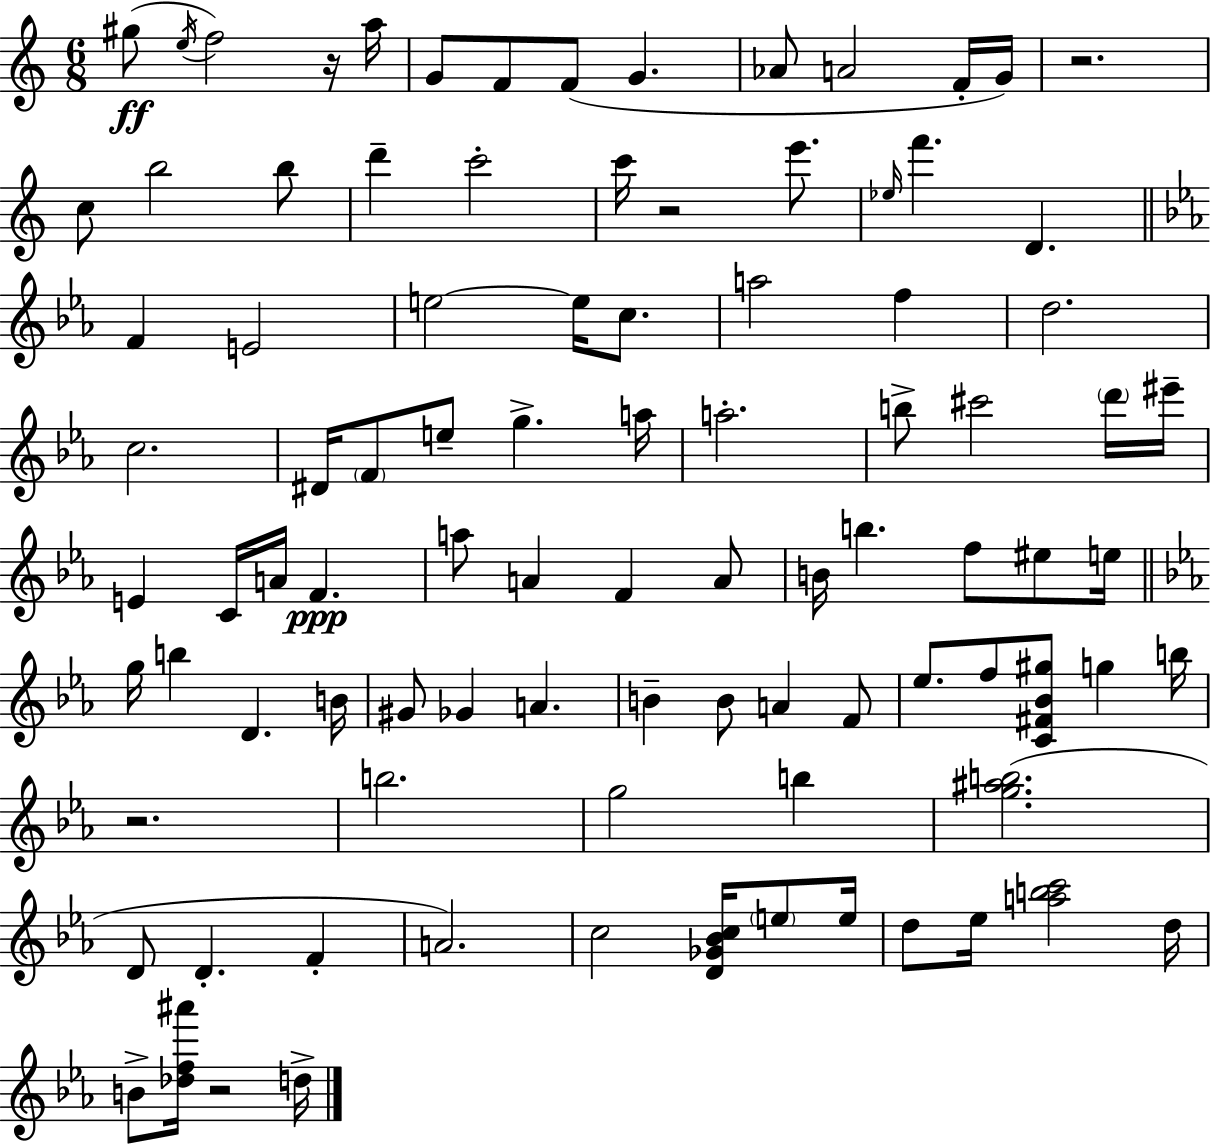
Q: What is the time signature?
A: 6/8